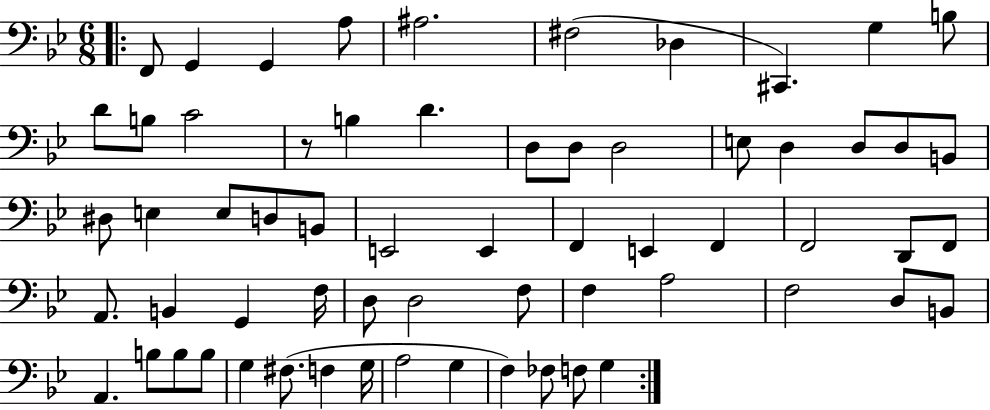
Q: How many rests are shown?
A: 1